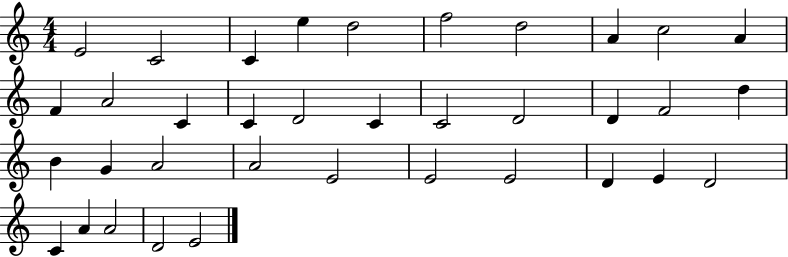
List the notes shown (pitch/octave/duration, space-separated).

E4/h C4/h C4/q E5/q D5/h F5/h D5/h A4/q C5/h A4/q F4/q A4/h C4/q C4/q D4/h C4/q C4/h D4/h D4/q F4/h D5/q B4/q G4/q A4/h A4/h E4/h E4/h E4/h D4/q E4/q D4/h C4/q A4/q A4/h D4/h E4/h